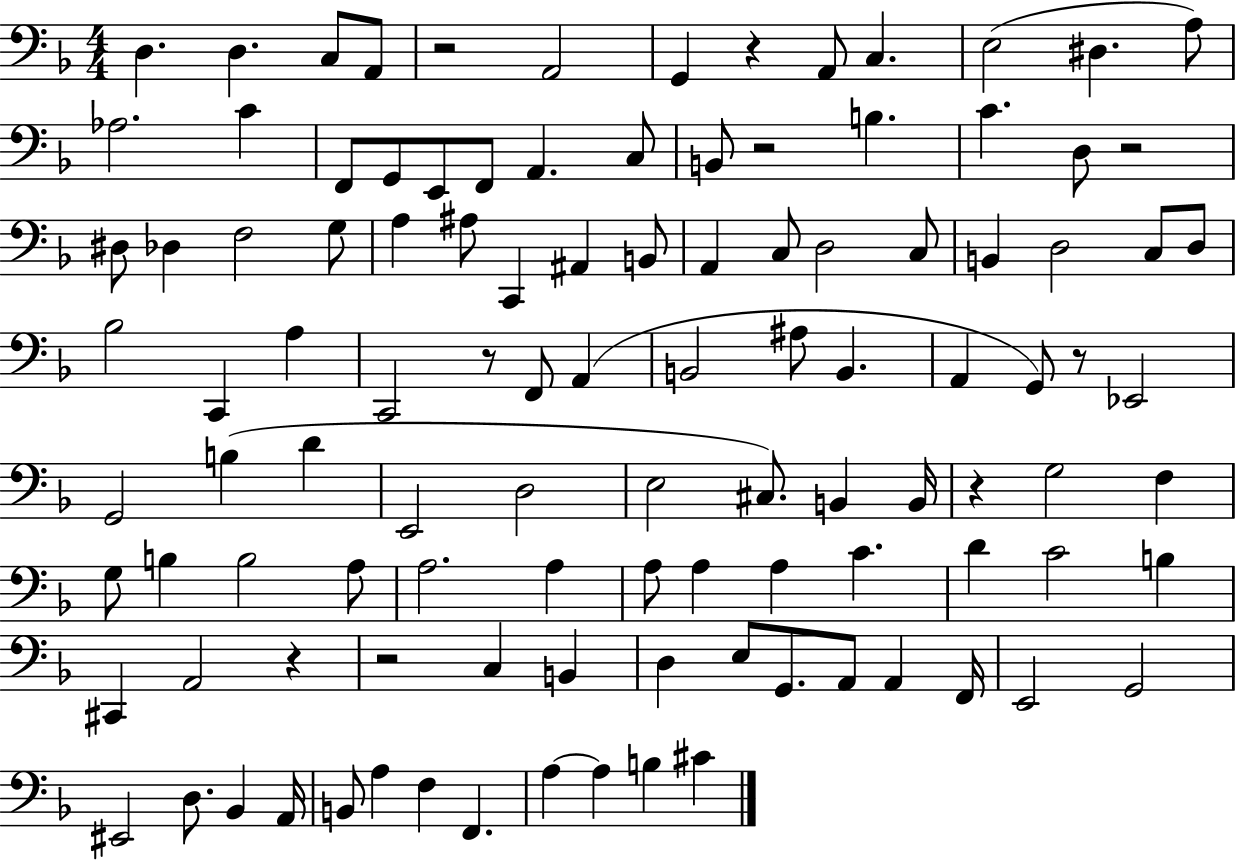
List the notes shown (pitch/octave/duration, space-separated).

D3/q. D3/q. C3/e A2/e R/h A2/h G2/q R/q A2/e C3/q. E3/h D#3/q. A3/e Ab3/h. C4/q F2/e G2/e E2/e F2/e A2/q. C3/e B2/e R/h B3/q. C4/q. D3/e R/h D#3/e Db3/q F3/h G3/e A3/q A#3/e C2/q A#2/q B2/e A2/q C3/e D3/h C3/e B2/q D3/h C3/e D3/e Bb3/h C2/q A3/q C2/h R/e F2/e A2/q B2/h A#3/e B2/q. A2/q G2/e R/e Eb2/h G2/h B3/q D4/q E2/h D3/h E3/h C#3/e. B2/q B2/s R/q G3/h F3/q G3/e B3/q B3/h A3/e A3/h. A3/q A3/e A3/q A3/q C4/q. D4/q C4/h B3/q C#2/q A2/h R/q R/h C3/q B2/q D3/q E3/e G2/e. A2/e A2/q F2/s E2/h G2/h E#2/h D3/e. Bb2/q A2/s B2/e A3/q F3/q F2/q. A3/q A3/q B3/q C#4/q